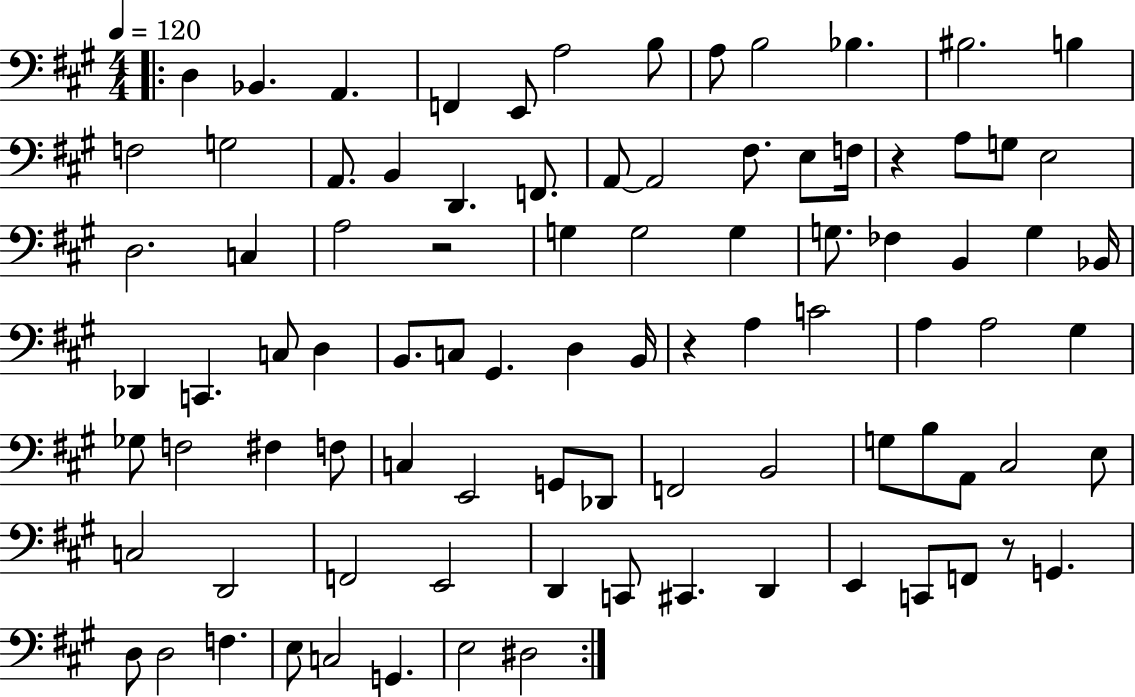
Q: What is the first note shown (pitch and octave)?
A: D3